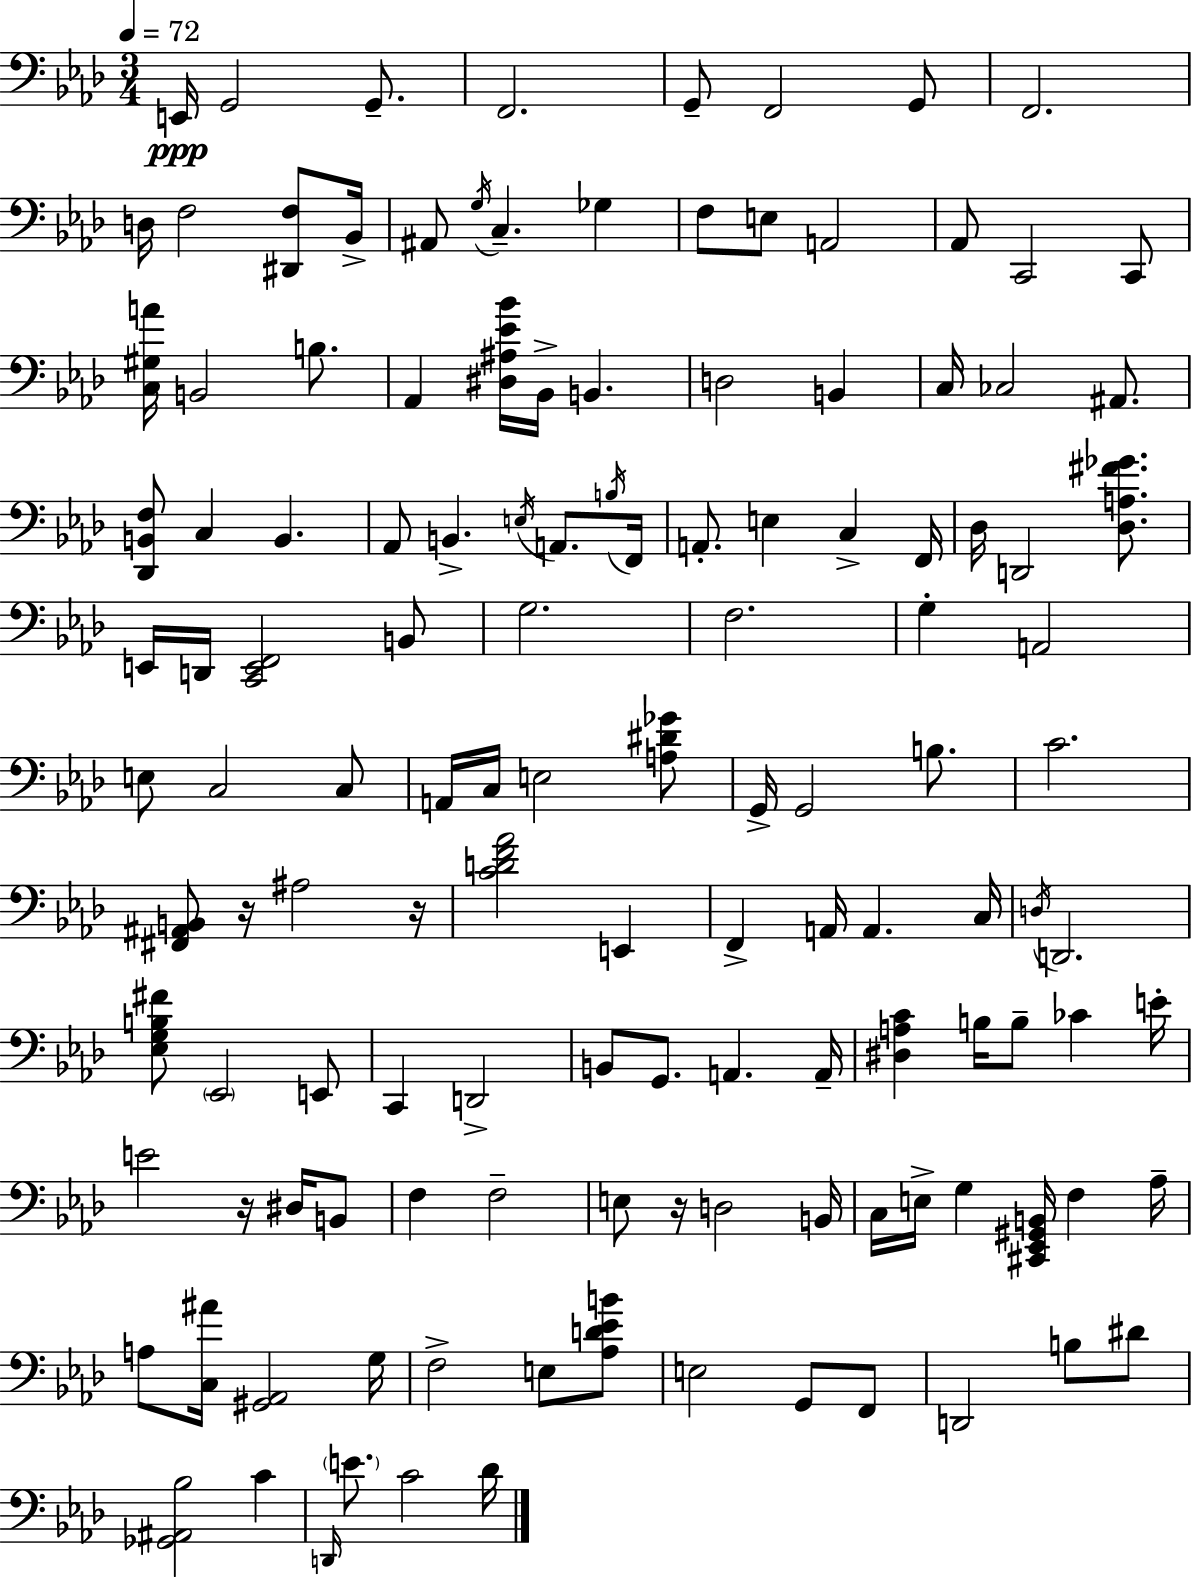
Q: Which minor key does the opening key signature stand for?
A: F minor